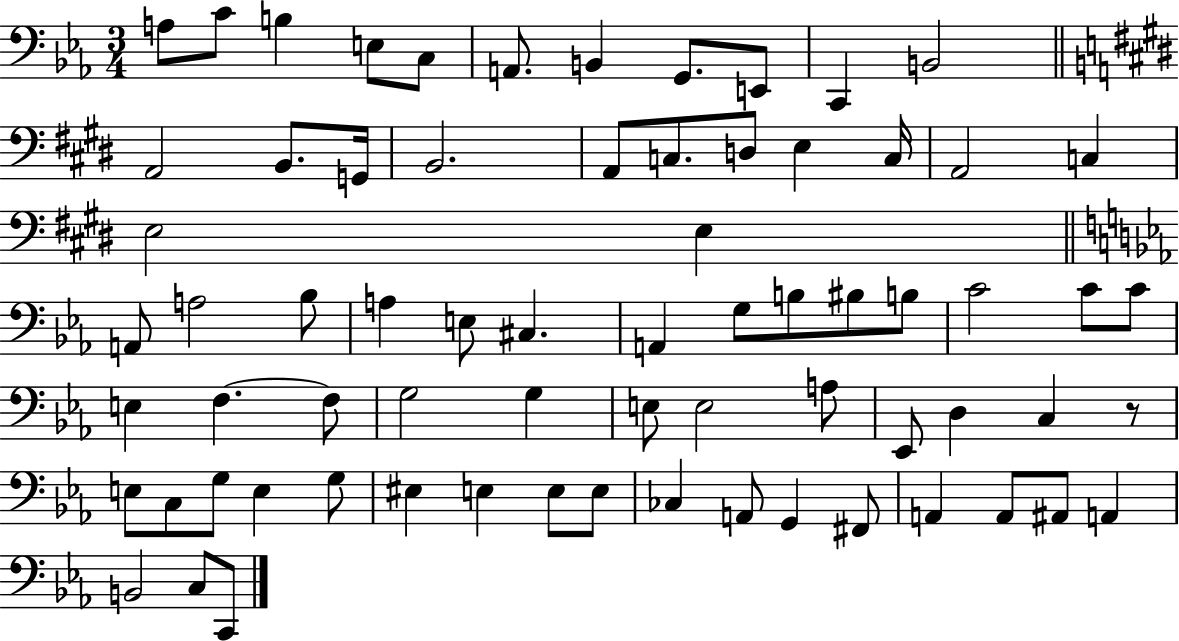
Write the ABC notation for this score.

X:1
T:
M:3/4
L:1/8
K:Eb clef=bass
=A, C =B,2 =E, C, | =A,,3/2 =B,,2 G,,3/2 =E,, | C,,2 =B,,4 ||
K:E clef=bass
A,,4 B,,3/2 =G,,/2 | B,,6 | A,, =C,3/2 =D, E,2 =C,/2 | A,,4 =C,2 |
E,4 E,2 ||
K:Eb clef=bass
=A,, =A,4 B, | =A,2 =E, ^C,3 | =A,,2 G, =B, ^B, =B, | C4 C C |
=E,2 F,3- F, | G,4 G,2 | =E, =E,4 =A, | E,, D,2 C,2 z |
=E, C, G, =E,2 G, | ^E,2 =E,2 =E, =E, | _C,2 =A,, G,,2 ^F,, | =A,,2 =A,, ^A,, =A,,2 |
=B,,4 C, C,, |]